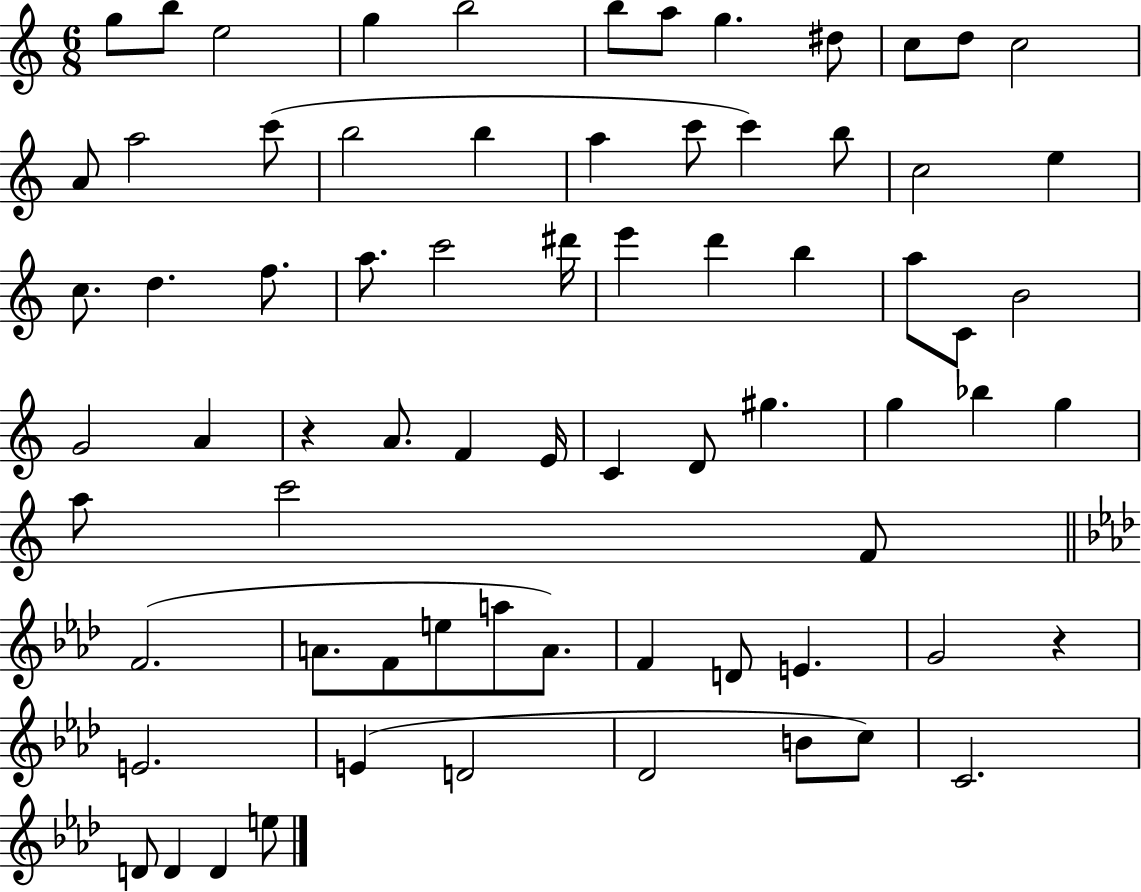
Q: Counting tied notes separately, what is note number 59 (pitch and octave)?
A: G4